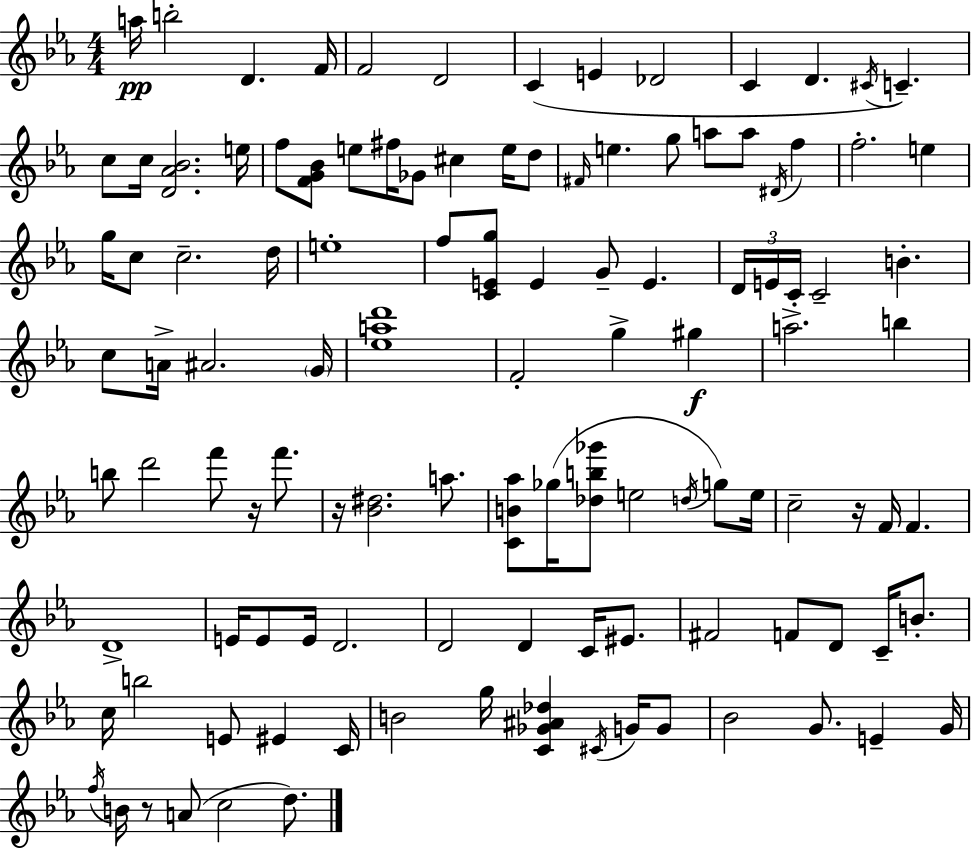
X:1
T:
M:4/4
L:1/8
K:Cm
!pp!=a/2 .=b4 D3 F/2 | F4 D4 | (C2 =E2 _D4 | C2 D3 {/^C/2} !tenuto!=C3) |
c c/2 [DAB]6 =e/2 | f [FGB] =e ^f/2 _G ^c2 =e/2 d | {^F/2} =e3 g =a =a {/^D/2} =f2 | .f6 =e2 |
g/2 c !tenuto!c6 d/2 | .=e8 | f [C=Eg] =E2 !tenuto!G =E3 | (3D/2 =E/2 .C/2 !tenuto!C4 .=B3 |
c !accent!=A/2 ^A6 G/2 | [e=ad']8 | .F4 !accent!g2 !f!^g2 | !accent!=a6 =b2 |
=b d'4 f' z/2 f'3/2 | z/2 [B^d]6 =a3/2 | [C=Ba] (_g/2 [_d=b_g'] =e4 {/=d/2} =g) =e/2 | !tenuto!c4 z/2 F/2 F3 |
!accent!D8 | =E/2 =E =E/2 D6 | D4 D2 C/2 ^E3/2 | ^F4 =F D !tenuto!C/2 .=B3/2 |
c/2 =b4 =E ^E2 C/2 | =B4 g/2 [C_G^A_d]2 {/^C/2} =G/2 =G | B4 G3/2 !tenuto!=E2 G/2 | {/f/2} =B/2 z (=A c4 d3/2) |]